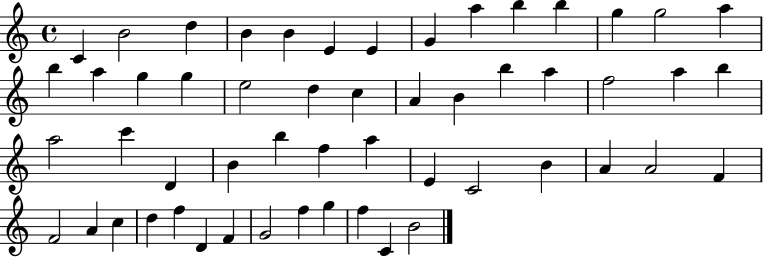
C4/q B4/h D5/q B4/q B4/q E4/q E4/q G4/q A5/q B5/q B5/q G5/q G5/h A5/q B5/q A5/q G5/q G5/q E5/h D5/q C5/q A4/q B4/q B5/q A5/q F5/h A5/q B5/q A5/h C6/q D4/q B4/q B5/q F5/q A5/q E4/q C4/h B4/q A4/q A4/h F4/q F4/h A4/q C5/q D5/q F5/q D4/q F4/q G4/h F5/q G5/q F5/q C4/q B4/h